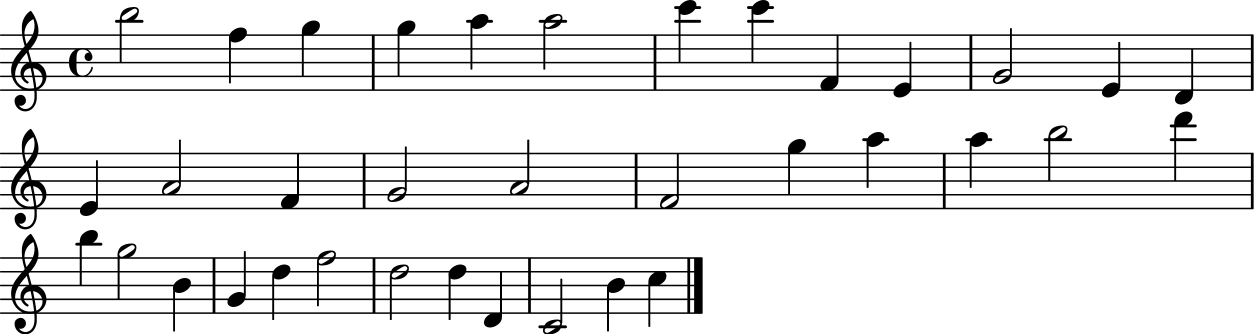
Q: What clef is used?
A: treble